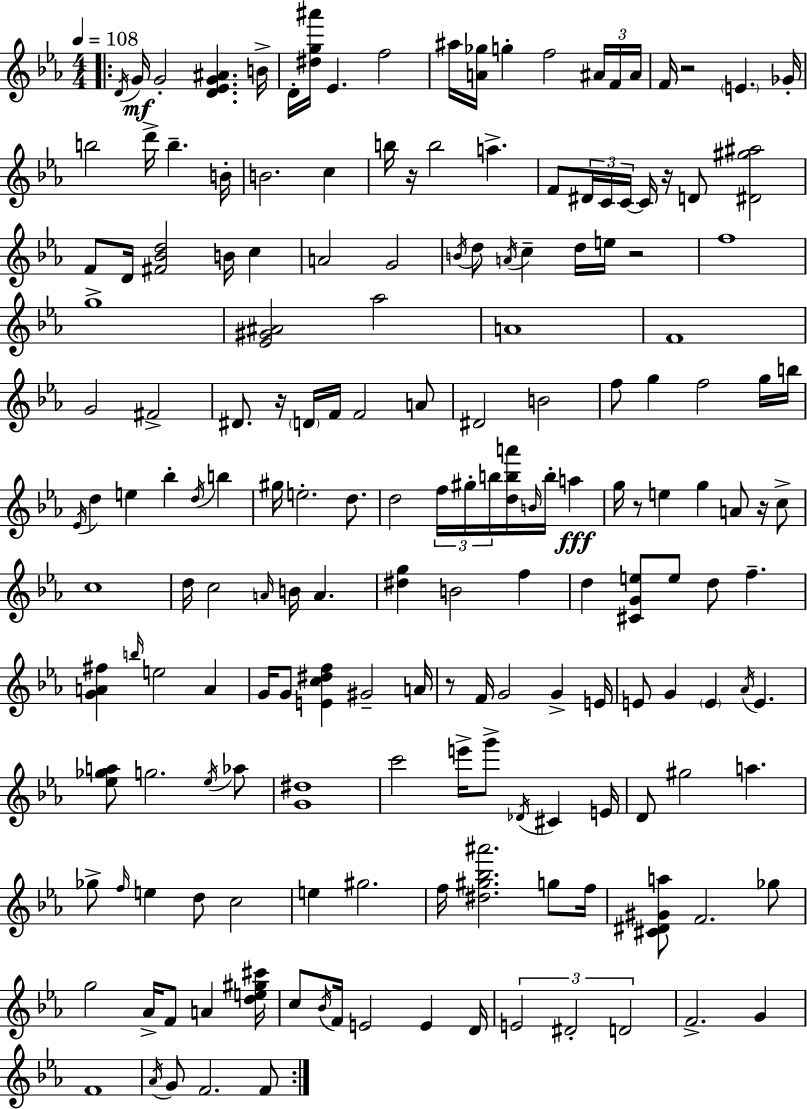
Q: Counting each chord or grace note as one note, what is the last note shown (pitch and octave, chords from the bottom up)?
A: F4